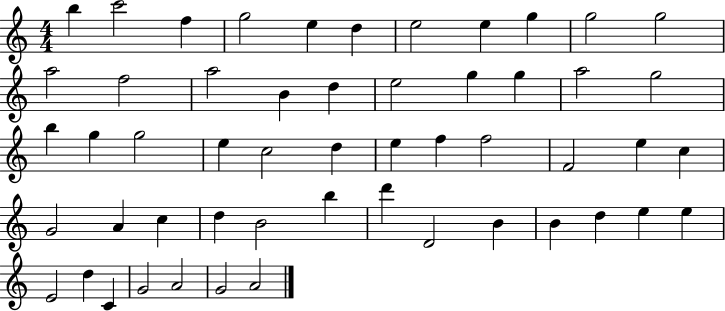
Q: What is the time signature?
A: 4/4